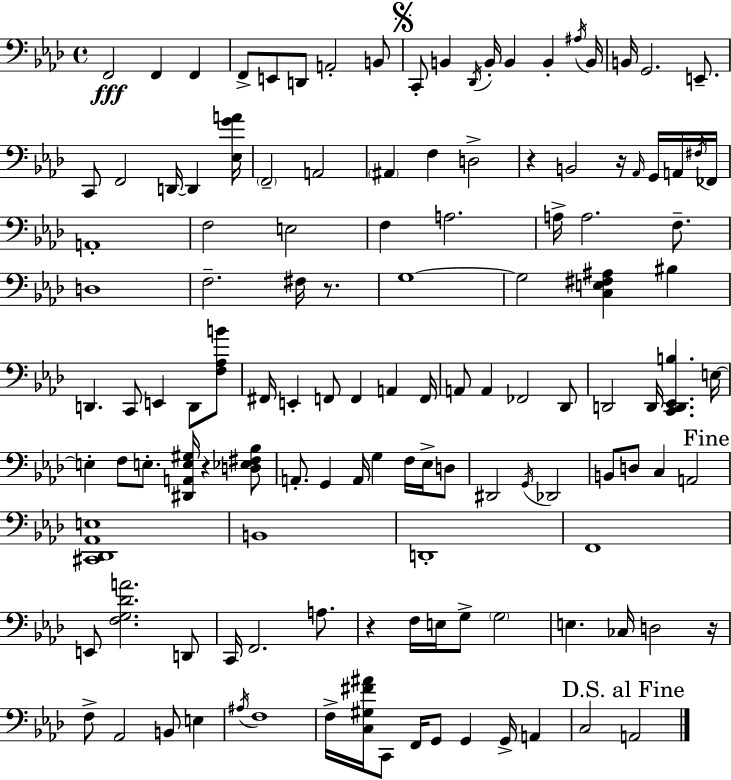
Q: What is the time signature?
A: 4/4